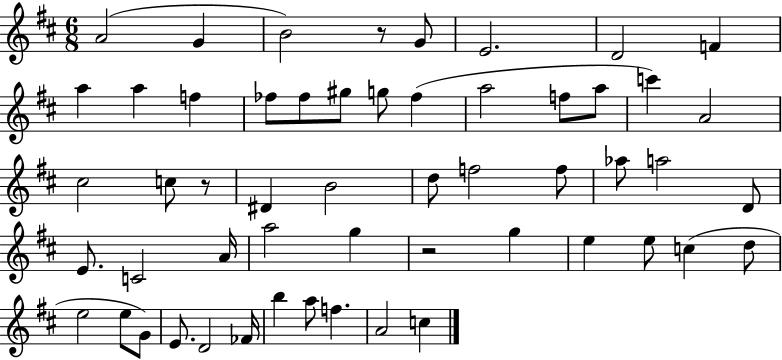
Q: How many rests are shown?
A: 3